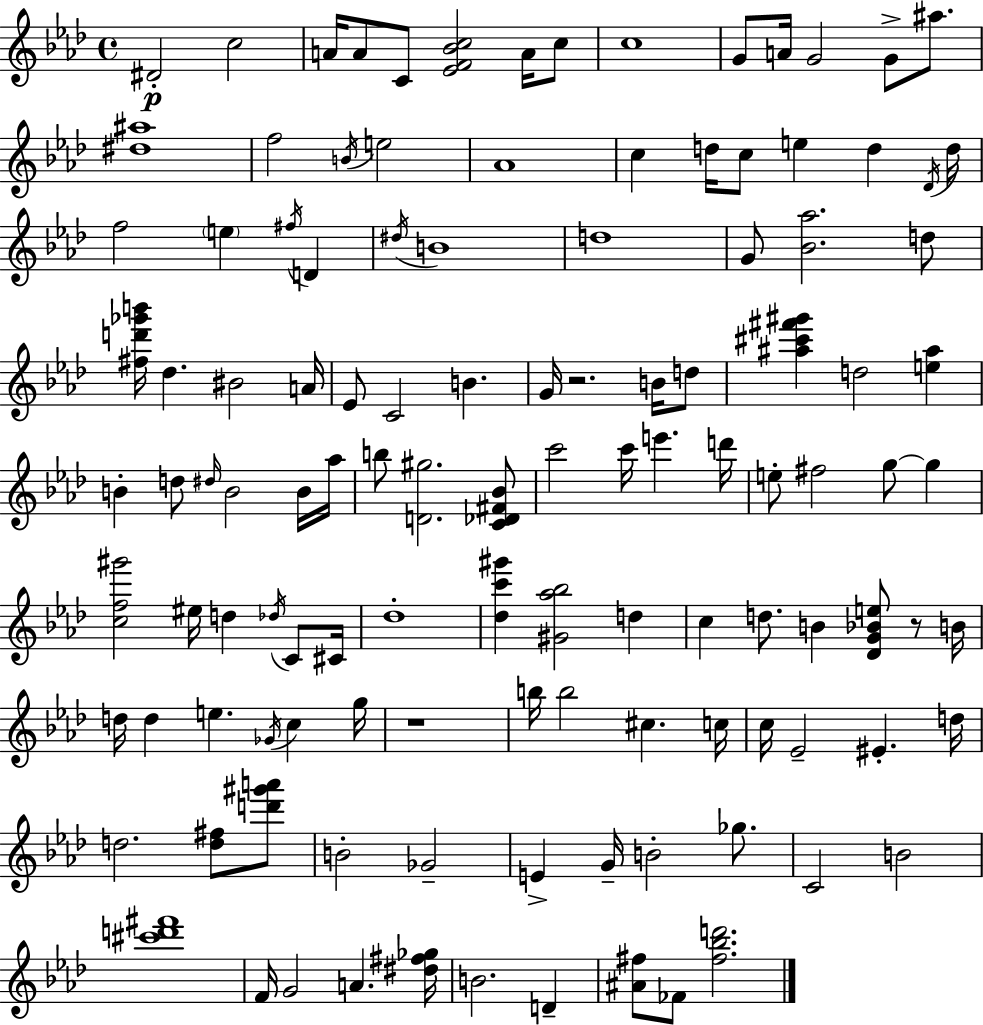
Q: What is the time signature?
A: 4/4